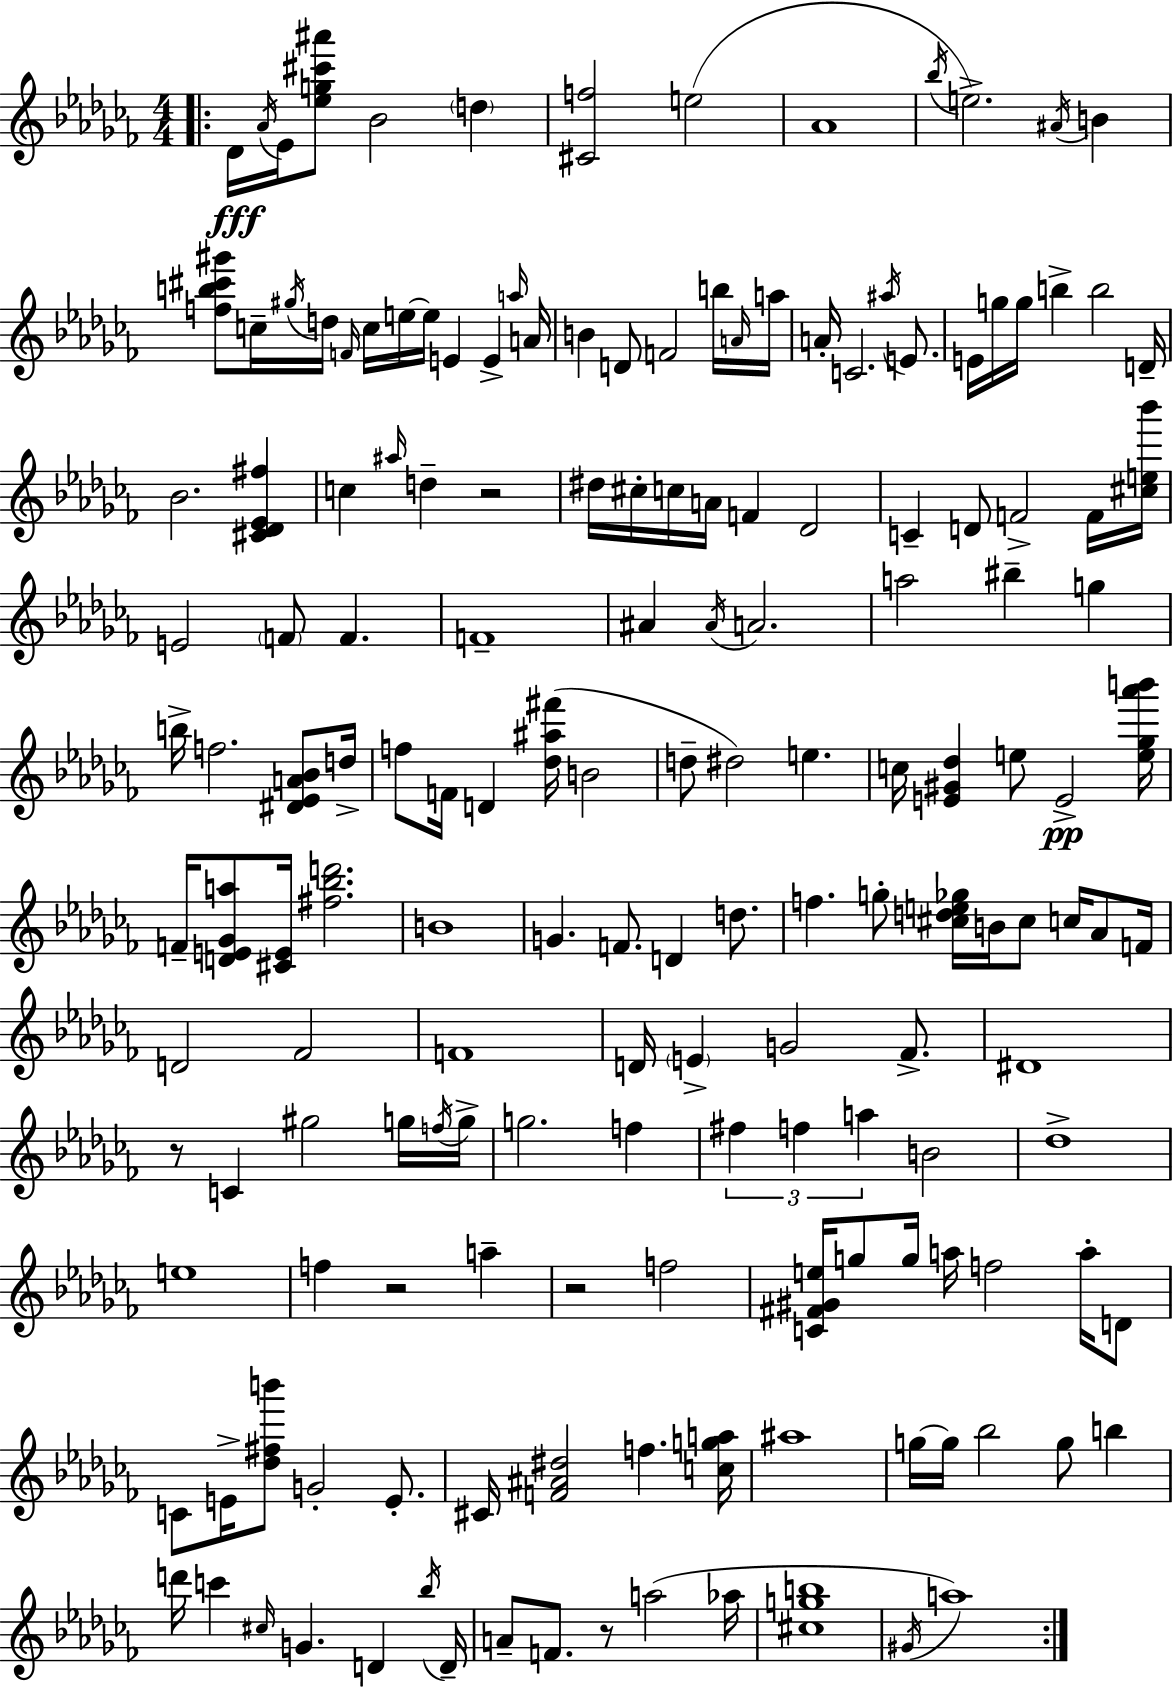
{
  \clef treble
  \numericTimeSignature
  \time 4/4
  \key aes \minor
  \repeat volta 2 { \bar ".|:" des'16\fff \acciaccatura { aes'16 } ees'16 <ees'' g'' cis''' ais'''>8 bes'2 \parenthesize d''4 | <cis' f''>2 e''2( | aes'1 | \acciaccatura { bes''16 } e''2.->) \acciaccatura { ais'16 } b'4 | \break <f'' b'' cis''' gis'''>8 c''16-- \acciaccatura { gis''16 } d''16 \grace { f'16 } c''16 e''16~ e''16 e'4 e'4-> \grace { a''16 } a'16 | b'4 d'8 f'2 b''16 \grace { a'16 } a''16 | a'16-. c'2. \acciaccatura { ais''16 } e'8. | e'16 g''16 g''16 b''4-> b''2 d'16-- | \break bes'2. <cis' des' ees' fis''>4 | c''4 \grace { ais''16 } d''4-- r2 | dis''16 cis''16-. c''16 a'16 f'4 des'2 | c'4-- d'8 f'2-> f'16 <cis'' e'' bes'''>16 | \break e'2 \parenthesize f'8 f'4. | f'1-- | ais'4 \acciaccatura { ais'16 } a'2. | a''2 bis''4-- g''4 | \break b''16-> f''2. <dis' ees' a' bes'>8 d''16-> | f''8 f'16 d'4 <des'' ais'' fis'''>16( b'2 | d''8-- dis''2) e''4. | c''16 <e' gis' des''>4 e''8 e'2->\pp <e'' ges'' aes''' b'''>16 | \break f'16-- <d' e' ges' a''>8 <cis' e'>16 <fis'' bes'' d'''>2. | b'1 | g'4. f'8. d'4 d''8. | f''4. g''8-. <cis'' d'' e'' ges''>16 b'16 cis''8 c''16 aes'8 f'16 | \break d'2 fes'2 | f'1 | d'16 \parenthesize e'4-> g'2 fes'8.-> | dis'1 | \break r8 c'4 gis''2 g''16 \acciaccatura { f''16 } g''16-> | g''2. f''4 | \tuplet 3/2 { fis''4 f''4 a''4 } b'2 | des''1-> | \break e''1 | f''4 r2 a''4-- | r2 f''2 | <c' fis' gis' e''>16 g''8 g''16 a''16 f''2 a''16-. d'8 | \break c'8 e'16-> <des'' fis'' b'''>8 g'2-. e'8.-. | cis'16 <f' ais' dis''>2 f''4. <c'' g'' a''>16 | ais''1 | g''16~ g''16 bes''2 g''8 b''4 | \break d'''16 c'''4 \grace { cis''16 } g'4. d'4 \acciaccatura { bes''16 } d'16-- | a'8-- f'8. r8 a''2( aes''16 | <cis'' g'' b''>1 | \acciaccatura { gis'16 } a''1) | \break }
}